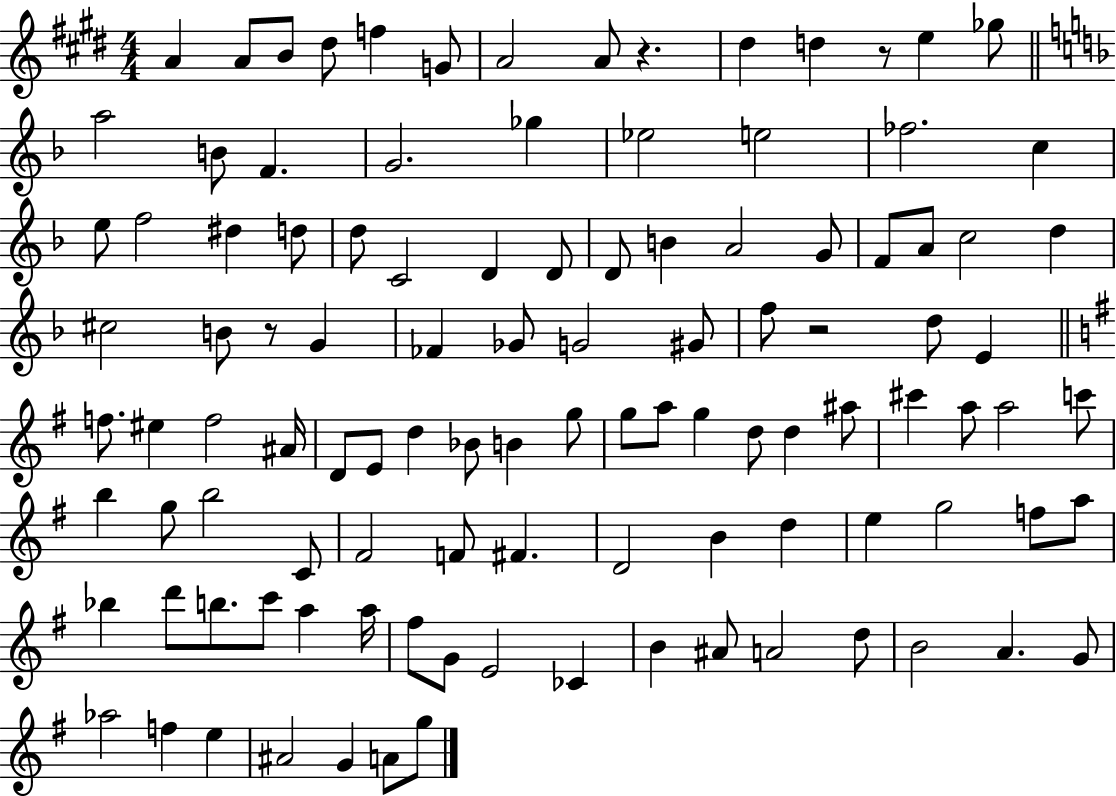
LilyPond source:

{
  \clef treble
  \numericTimeSignature
  \time 4/4
  \key e \major
  a'4 a'8 b'8 dis''8 f''4 g'8 | a'2 a'8 r4. | dis''4 d''4 r8 e''4 ges''8 | \bar "||" \break \key d \minor a''2 b'8 f'4. | g'2. ges''4 | ees''2 e''2 | fes''2. c''4 | \break e''8 f''2 dis''4 d''8 | d''8 c'2 d'4 d'8 | d'8 b'4 a'2 g'8 | f'8 a'8 c''2 d''4 | \break cis''2 b'8 r8 g'4 | fes'4 ges'8 g'2 gis'8 | f''8 r2 d''8 e'4 | \bar "||" \break \key e \minor f''8. eis''4 f''2 ais'16 | d'8 e'8 d''4 bes'8 b'4 g''8 | g''8 a''8 g''4 d''8 d''4 ais''8 | cis'''4 a''8 a''2 c'''8 | \break b''4 g''8 b''2 c'8 | fis'2 f'8 fis'4. | d'2 b'4 d''4 | e''4 g''2 f''8 a''8 | \break bes''4 d'''8 b''8. c'''8 a''4 a''16 | fis''8 g'8 e'2 ces'4 | b'4 ais'8 a'2 d''8 | b'2 a'4. g'8 | \break aes''2 f''4 e''4 | ais'2 g'4 a'8 g''8 | \bar "|."
}